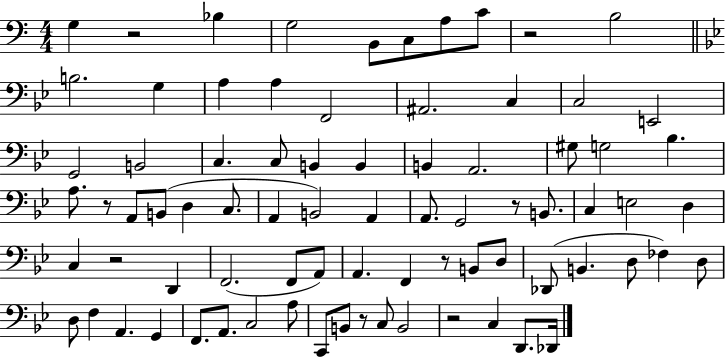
G3/q R/h Bb3/q G3/h B2/e C3/e A3/e C4/e R/h B3/h B3/h. G3/q A3/q A3/q F2/h A#2/h. C3/q C3/h E2/h G2/h B2/h C3/q. C3/e B2/q B2/q B2/q A2/h. G#3/e G3/h Bb3/q. A3/e. R/e A2/e B2/e D3/q C3/e. A2/q B2/h A2/q A2/e. G2/h R/e B2/e. C3/q E3/h D3/q C3/q R/h D2/q F2/h. F2/e A2/e A2/q. F2/q R/e B2/e D3/e Db2/e B2/q. D3/e Fb3/q D3/e D3/e F3/q A2/q. G2/q F2/e. A2/e. C3/h A3/e C2/e B2/e R/e C3/e B2/h R/h C3/q D2/e. Db2/s